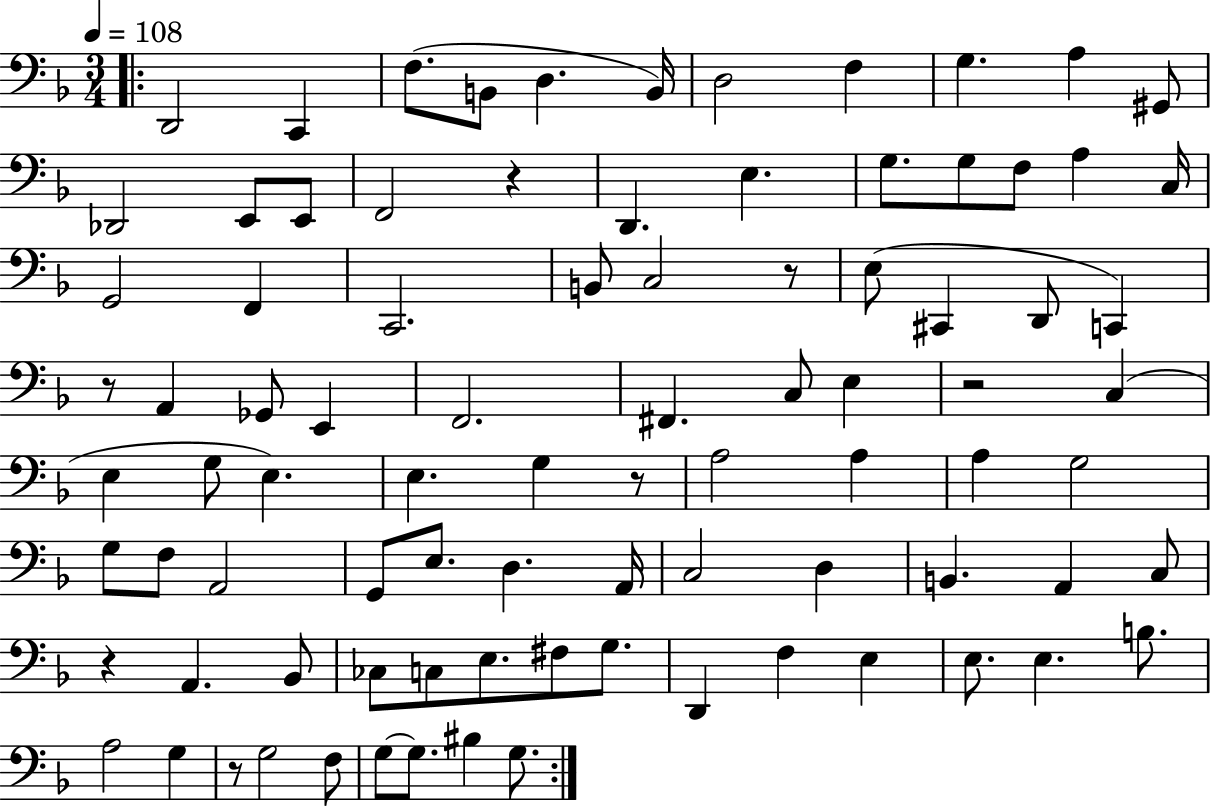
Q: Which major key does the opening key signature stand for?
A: F major